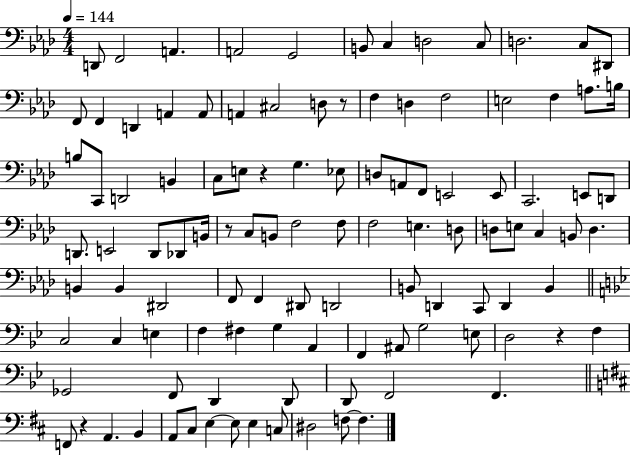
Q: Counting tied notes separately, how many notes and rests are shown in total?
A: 109